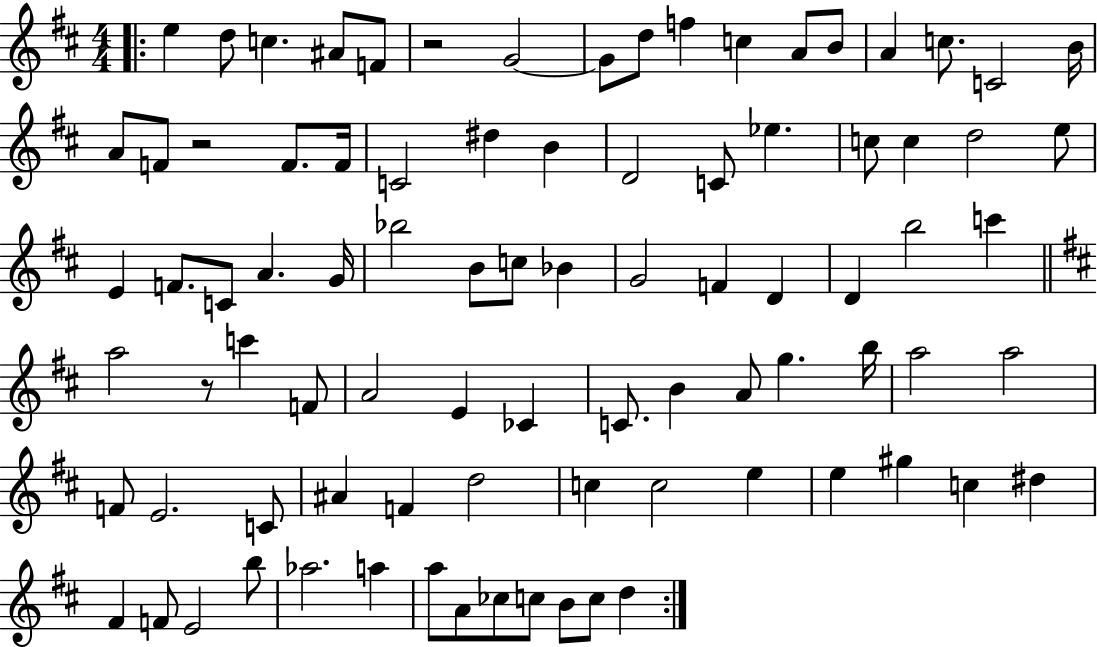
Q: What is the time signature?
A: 4/4